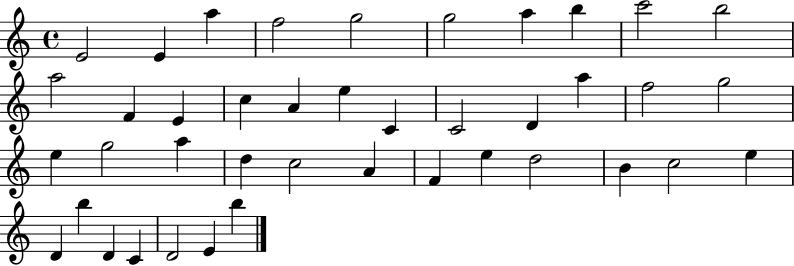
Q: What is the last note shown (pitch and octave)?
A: B5